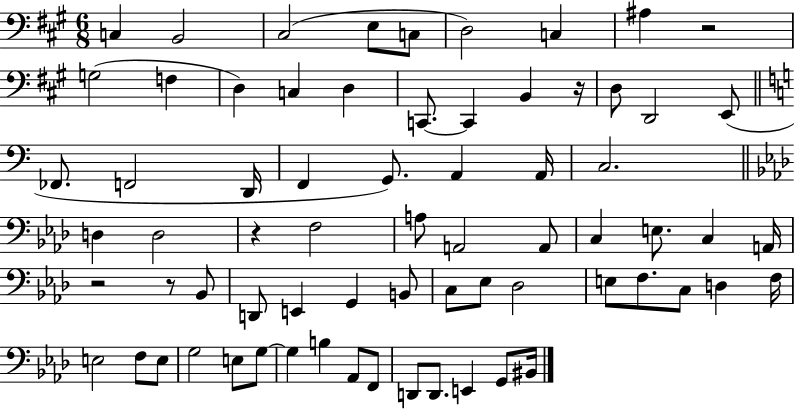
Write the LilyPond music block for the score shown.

{
  \clef bass
  \numericTimeSignature
  \time 6/8
  \key a \major
  c4 b,2 | cis2( e8 c8 | d2) c4 | ais4 r2 | \break g2( f4 | d4) c4 d4 | c,8.~ c,4 b,4 r16 | d8 d,2 e,8( | \break \bar "||" \break \key a \minor fes,8. f,2 d,16 | f,4 g,8.) a,4 a,16 | c2. | \bar "||" \break \key aes \major d4 d2 | r4 f2 | a8 a,2 a,8 | c4 e8. c4 a,16 | \break r2 r8 bes,8 | d,8 e,4 g,4 b,8 | c8 ees8 des2 | e8 f8. c8 d4 f16 | \break e2 f8 e8 | g2 e8 g8~ | g4 b4 aes,8 f,8 | d,8 d,8. e,4 g,8 bis,16 | \break \bar "|."
}